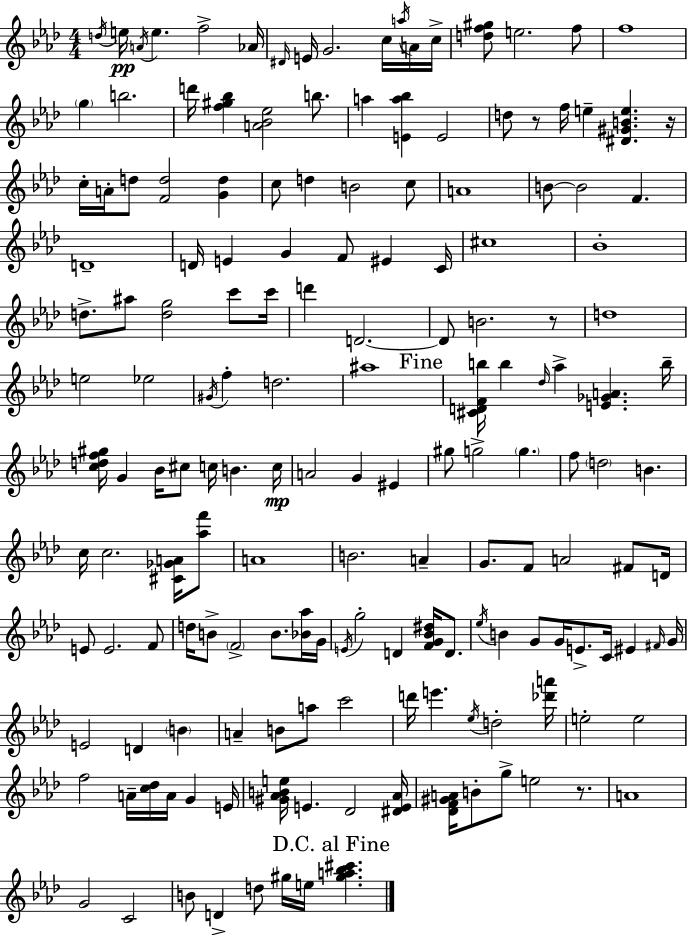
{
  \clef treble
  \numericTimeSignature
  \time 4/4
  \key f \minor
  \acciaccatura { d''16 }\pp e''16 \acciaccatura { a'16 } e''4. f''2-> aes'16 | \grace { dis'16 } e'16 g'2. c''16 \acciaccatura { a''16 } a'16 c''16-> | <d'' f'' gis''>8 e''2. f''8 | f''1 | \break \parenthesize g''4 b''2. | d'''16 <f'' gis'' bes''>4 <a' bes' ees''>2 b''8. | a''4 <e' a'' bes''>4 e'2 | d''8 r8 f''16 e''4-- <dis' gis' b' e''>4. r16 | \break c''16-. a'16-. d''8 <f' d''>2 <g' d''>4 | c''8 d''4 b'2 c''8 | a'1 | b'8~ b'2 f'4. | \break d'1-- | d'16 e'4 g'4 f'8 eis'4 c'16 | cis''1 | bes'1-. | \break d''8.-> ais''8 <d'' g''>2 c'''8 c'''16 | d'''4 d'2.~ | d'8 b'2. r8 | d''1 | \break e''2 ees''2 | \acciaccatura { gis'16 } f''4-. d''2. | ais''1 | \once \override Score.RehearsalMark.break-visibility = #begin-of-line-invisible \once \override Score.RehearsalMark.self-alignment-X = #RIGHT \mark "Fine" <cis' d' f' b''>16 b''4 \grace { des''16 } aes''4-> <e' ges' a'>4. b''16-- | \break <c'' d'' f'' gis''>16 g'4 bes'16 cis''8 c''16 b'4. c''16\mp | a'2 g'4 eis'4 | gis''8 g''2-> \parenthesize g''4. | f''8 \parenthesize d''2 b'4. | \break c''16 c''2. <cis' ges' a'>16 <aes'' f'''>8 | a'1 | b'2. a'4-- | g'8. f'8 a'2 fis'8 d'16 | \break e'8 e'2. f'8 | d''16 b'8-> \parenthesize f'2-> b'8. <bes' aes''>16 g'16 | \acciaccatura { e'16 } g''2-. d'4 <f' g' bes' dis''>16 d'8. | \acciaccatura { ees''16 } b'4 g'8 g'16 e'8.-> c'16 eis'4 \grace { fis'16 } g'16 | \break e'2 d'4 \parenthesize b'4 | a'4-- b'8 a''8 c'''2 | d'''16 e'''4. \acciaccatura { ees''16 } d''2-. <des''' a'''>16 | e''2-. e''2 | \break f''2 a'16-- <c'' des''>16 a'16 g'4 e'16 | <gis' aes' b' e''>16 e'4. des'2 <dis' e' aes'>16 | <des' f' gis' a'>16 b'8-. g''8-> e''2 r8. | a'1 | \break g'2 c'2 | b'8 d'4-> d''8 gis''16 e''16 <gis'' a'' bes'' cis'''>4. | \once \override Score.RehearsalMark.break-visibility = #begin-of-line-invisible \once \override Score.RehearsalMark.self-alignment-X = #RIGHT \mark "D.C. al Fine" \bar "|."
}